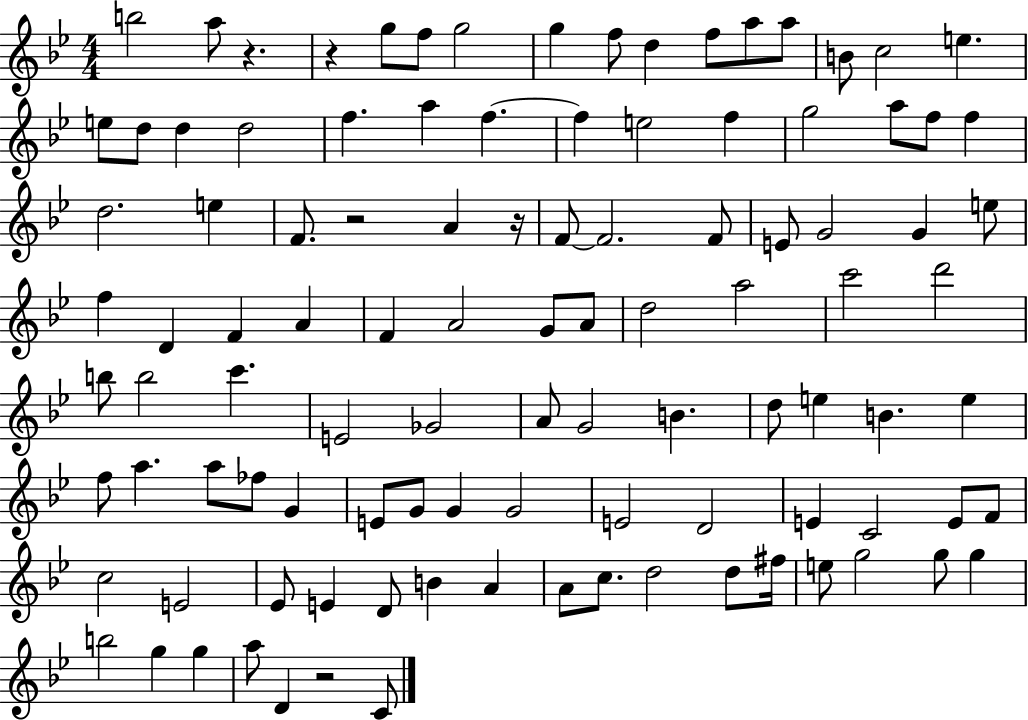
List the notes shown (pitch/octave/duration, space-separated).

B5/h A5/e R/q. R/q G5/e F5/e G5/h G5/q F5/e D5/q F5/e A5/e A5/e B4/e C5/h E5/q. E5/e D5/e D5/q D5/h F5/q. A5/q F5/q. F5/q E5/h F5/q G5/h A5/e F5/e F5/q D5/h. E5/q F4/e. R/h A4/q R/s F4/e F4/h. F4/e E4/e G4/h G4/q E5/e F5/q D4/q F4/q A4/q F4/q A4/h G4/e A4/e D5/h A5/h C6/h D6/h B5/e B5/h C6/q. E4/h Gb4/h A4/e G4/h B4/q. D5/e E5/q B4/q. E5/q F5/e A5/q. A5/e Fb5/e G4/q E4/e G4/e G4/q G4/h E4/h D4/h E4/q C4/h E4/e F4/e C5/h E4/h Eb4/e E4/q D4/e B4/q A4/q A4/e C5/e. D5/h D5/e F#5/s E5/e G5/h G5/e G5/q B5/h G5/q G5/q A5/e D4/q R/h C4/e